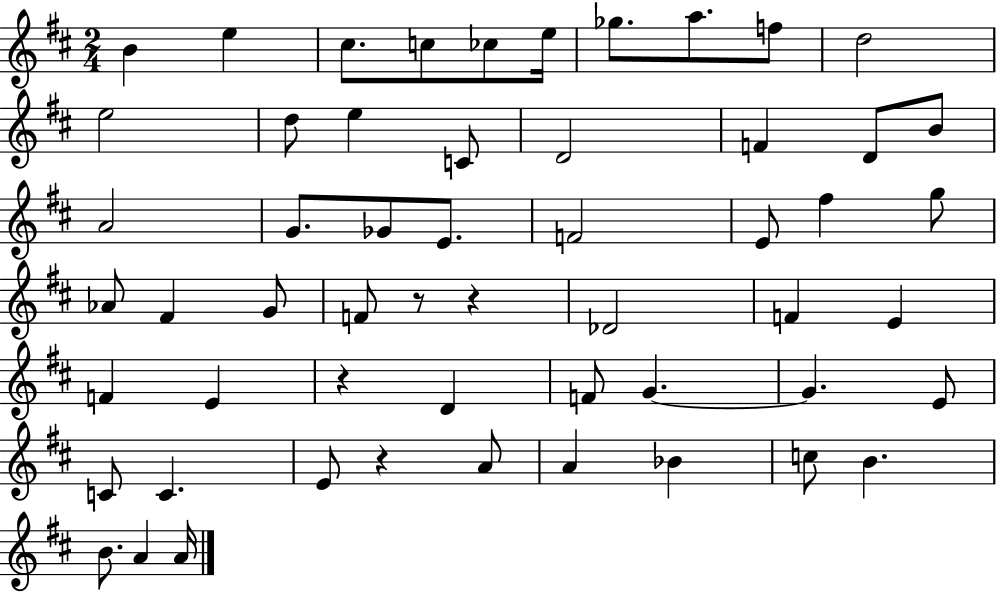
X:1
T:
M:2/4
L:1/8
K:D
B2 e2 | c3/2 =c _c e/2 | _g3/2 a3/2 =f | d4 |
e4 | d e2 =C | D4 | =F2 D B |
A4 | G3/2 _G E3/2 | =F4 | E f2 g |
_A F2 G | =F z z2 | _D4 | =F2 E2 |
=F2 E2 | z2 D2 | =F G3- | G3 E |
=C =C3 | E z2 A | A2 _B2 | =c B3 |
B3/2 A2 A/2 |]